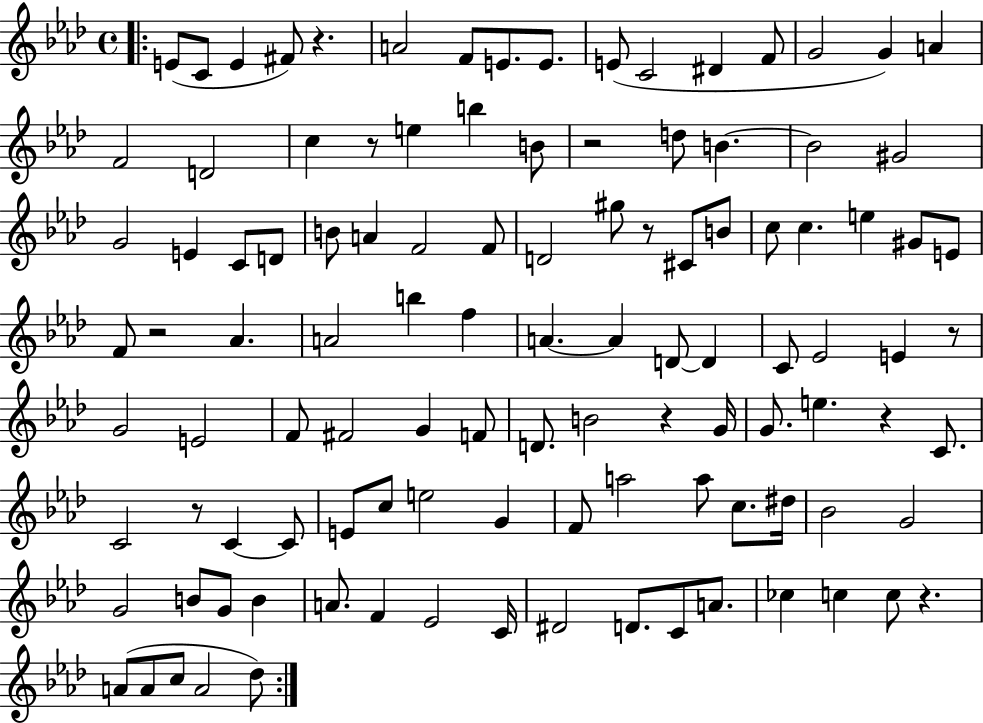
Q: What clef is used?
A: treble